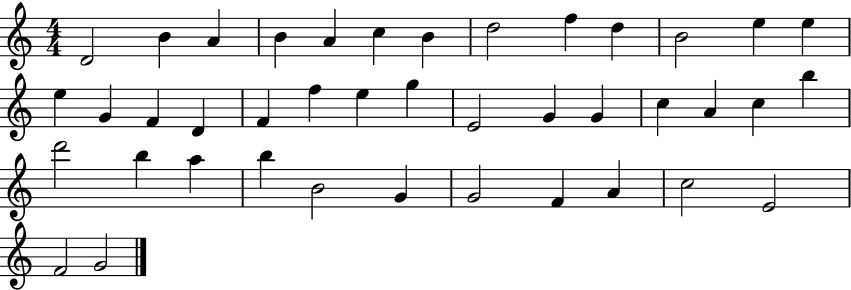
D4/h B4/q A4/q B4/q A4/q C5/q B4/q D5/h F5/q D5/q B4/h E5/q E5/q E5/q G4/q F4/q D4/q F4/q F5/q E5/q G5/q E4/h G4/q G4/q C5/q A4/q C5/q B5/q D6/h B5/q A5/q B5/q B4/h G4/q G4/h F4/q A4/q C5/h E4/h F4/h G4/h